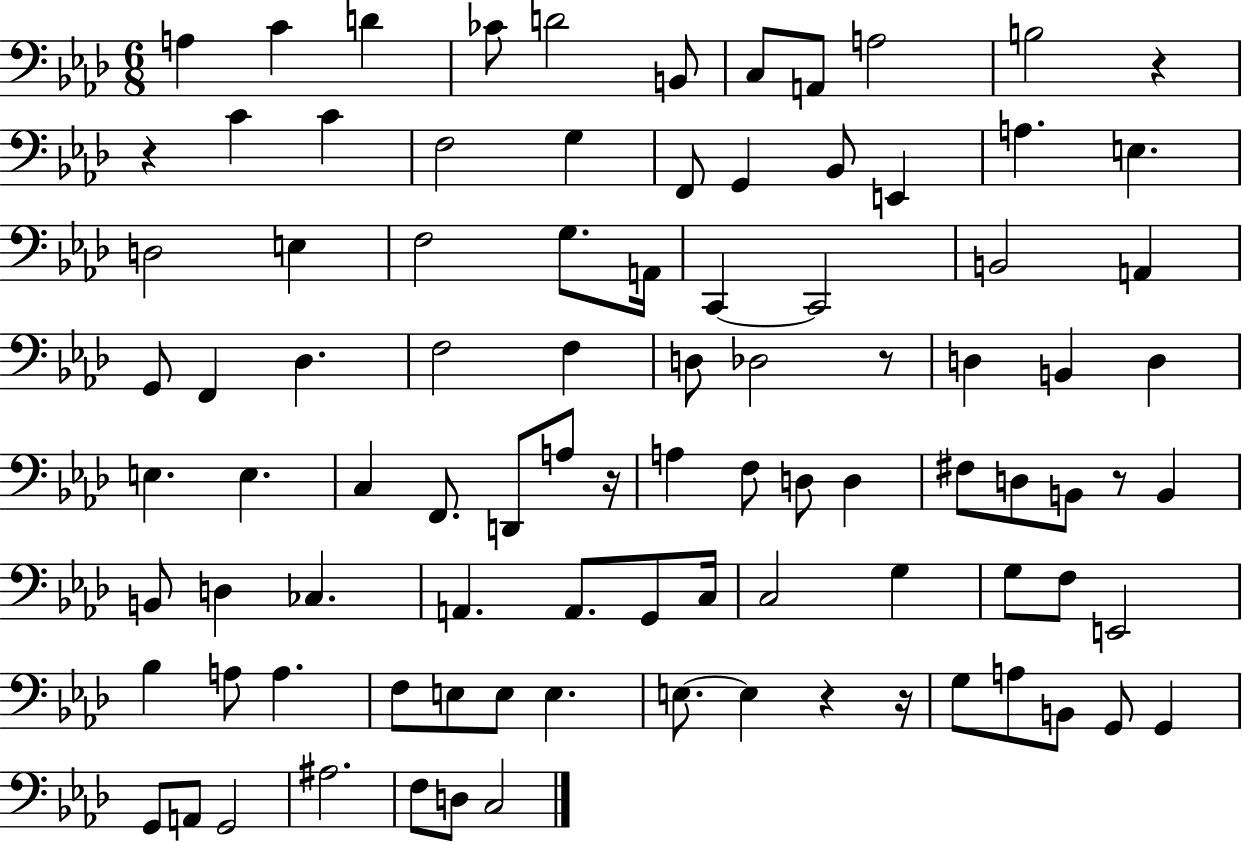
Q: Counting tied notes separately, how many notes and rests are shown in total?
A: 93